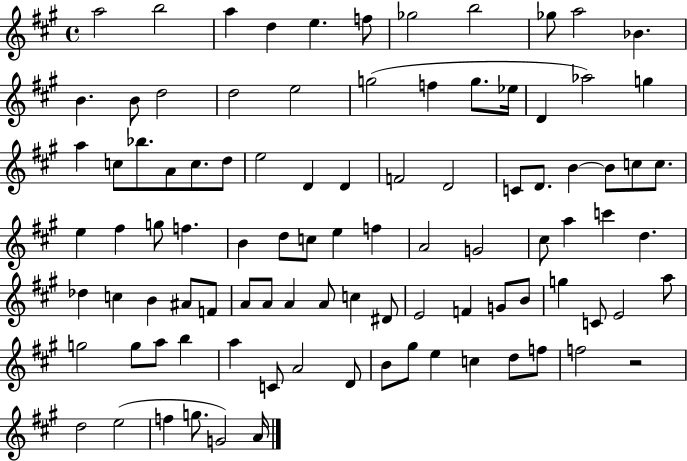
A5/h B5/h A5/q D5/q E5/q. F5/e Gb5/h B5/h Gb5/e A5/h Bb4/q. B4/q. B4/e D5/h D5/h E5/h G5/h F5/q G5/e. Eb5/s D4/q Ab5/h G5/q A5/q C5/e Bb5/e. A4/e C5/e. D5/e E5/h D4/q D4/q F4/h D4/h C4/e D4/e. B4/q B4/e C5/e C5/e. E5/q F#5/q G5/e F5/q. B4/q D5/e C5/e E5/q F5/q A4/h G4/h C#5/e A5/q C6/q D5/q. Db5/q C5/q B4/q A#4/e F4/e A4/e A4/e A4/q A4/e C5/q D#4/e E4/h F4/q G4/e B4/e G5/q C4/e E4/h A5/e G5/h G5/e A5/e B5/q A5/q C4/e A4/h D4/e B4/e G#5/e E5/q C5/q D5/e F5/e F5/h R/h D5/h E5/h F5/q G5/e. G4/h A4/s